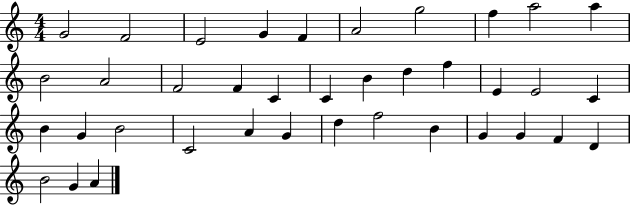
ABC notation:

X:1
T:
M:4/4
L:1/8
K:C
G4 F4 | E4 G2 F2 | A4 g4 | f2 a4 a2 |
B4 A4 | F4 F2 C2 | C2 B2 d2 f2 | E2 E4 C2 |
B2 G2 B4 | C4 A2 G2 | d2 f4 B2 | G2 G2 F2 D2 |
B4 G2 A2 |]